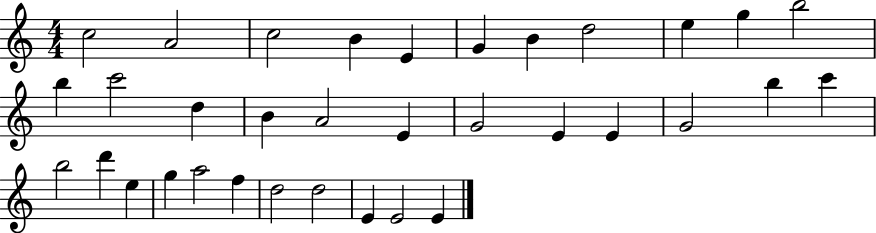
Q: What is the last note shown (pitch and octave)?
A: E4